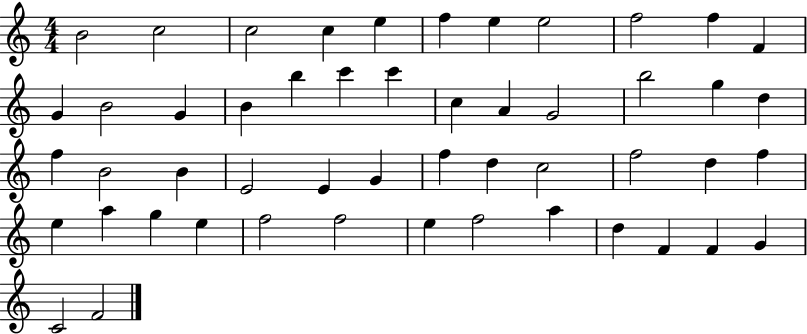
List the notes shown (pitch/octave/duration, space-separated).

B4/h C5/h C5/h C5/q E5/q F5/q E5/q E5/h F5/h F5/q F4/q G4/q B4/h G4/q B4/q B5/q C6/q C6/q C5/q A4/q G4/h B5/h G5/q D5/q F5/q B4/h B4/q E4/h E4/q G4/q F5/q D5/q C5/h F5/h D5/q F5/q E5/q A5/q G5/q E5/q F5/h F5/h E5/q F5/h A5/q D5/q F4/q F4/q G4/q C4/h F4/h